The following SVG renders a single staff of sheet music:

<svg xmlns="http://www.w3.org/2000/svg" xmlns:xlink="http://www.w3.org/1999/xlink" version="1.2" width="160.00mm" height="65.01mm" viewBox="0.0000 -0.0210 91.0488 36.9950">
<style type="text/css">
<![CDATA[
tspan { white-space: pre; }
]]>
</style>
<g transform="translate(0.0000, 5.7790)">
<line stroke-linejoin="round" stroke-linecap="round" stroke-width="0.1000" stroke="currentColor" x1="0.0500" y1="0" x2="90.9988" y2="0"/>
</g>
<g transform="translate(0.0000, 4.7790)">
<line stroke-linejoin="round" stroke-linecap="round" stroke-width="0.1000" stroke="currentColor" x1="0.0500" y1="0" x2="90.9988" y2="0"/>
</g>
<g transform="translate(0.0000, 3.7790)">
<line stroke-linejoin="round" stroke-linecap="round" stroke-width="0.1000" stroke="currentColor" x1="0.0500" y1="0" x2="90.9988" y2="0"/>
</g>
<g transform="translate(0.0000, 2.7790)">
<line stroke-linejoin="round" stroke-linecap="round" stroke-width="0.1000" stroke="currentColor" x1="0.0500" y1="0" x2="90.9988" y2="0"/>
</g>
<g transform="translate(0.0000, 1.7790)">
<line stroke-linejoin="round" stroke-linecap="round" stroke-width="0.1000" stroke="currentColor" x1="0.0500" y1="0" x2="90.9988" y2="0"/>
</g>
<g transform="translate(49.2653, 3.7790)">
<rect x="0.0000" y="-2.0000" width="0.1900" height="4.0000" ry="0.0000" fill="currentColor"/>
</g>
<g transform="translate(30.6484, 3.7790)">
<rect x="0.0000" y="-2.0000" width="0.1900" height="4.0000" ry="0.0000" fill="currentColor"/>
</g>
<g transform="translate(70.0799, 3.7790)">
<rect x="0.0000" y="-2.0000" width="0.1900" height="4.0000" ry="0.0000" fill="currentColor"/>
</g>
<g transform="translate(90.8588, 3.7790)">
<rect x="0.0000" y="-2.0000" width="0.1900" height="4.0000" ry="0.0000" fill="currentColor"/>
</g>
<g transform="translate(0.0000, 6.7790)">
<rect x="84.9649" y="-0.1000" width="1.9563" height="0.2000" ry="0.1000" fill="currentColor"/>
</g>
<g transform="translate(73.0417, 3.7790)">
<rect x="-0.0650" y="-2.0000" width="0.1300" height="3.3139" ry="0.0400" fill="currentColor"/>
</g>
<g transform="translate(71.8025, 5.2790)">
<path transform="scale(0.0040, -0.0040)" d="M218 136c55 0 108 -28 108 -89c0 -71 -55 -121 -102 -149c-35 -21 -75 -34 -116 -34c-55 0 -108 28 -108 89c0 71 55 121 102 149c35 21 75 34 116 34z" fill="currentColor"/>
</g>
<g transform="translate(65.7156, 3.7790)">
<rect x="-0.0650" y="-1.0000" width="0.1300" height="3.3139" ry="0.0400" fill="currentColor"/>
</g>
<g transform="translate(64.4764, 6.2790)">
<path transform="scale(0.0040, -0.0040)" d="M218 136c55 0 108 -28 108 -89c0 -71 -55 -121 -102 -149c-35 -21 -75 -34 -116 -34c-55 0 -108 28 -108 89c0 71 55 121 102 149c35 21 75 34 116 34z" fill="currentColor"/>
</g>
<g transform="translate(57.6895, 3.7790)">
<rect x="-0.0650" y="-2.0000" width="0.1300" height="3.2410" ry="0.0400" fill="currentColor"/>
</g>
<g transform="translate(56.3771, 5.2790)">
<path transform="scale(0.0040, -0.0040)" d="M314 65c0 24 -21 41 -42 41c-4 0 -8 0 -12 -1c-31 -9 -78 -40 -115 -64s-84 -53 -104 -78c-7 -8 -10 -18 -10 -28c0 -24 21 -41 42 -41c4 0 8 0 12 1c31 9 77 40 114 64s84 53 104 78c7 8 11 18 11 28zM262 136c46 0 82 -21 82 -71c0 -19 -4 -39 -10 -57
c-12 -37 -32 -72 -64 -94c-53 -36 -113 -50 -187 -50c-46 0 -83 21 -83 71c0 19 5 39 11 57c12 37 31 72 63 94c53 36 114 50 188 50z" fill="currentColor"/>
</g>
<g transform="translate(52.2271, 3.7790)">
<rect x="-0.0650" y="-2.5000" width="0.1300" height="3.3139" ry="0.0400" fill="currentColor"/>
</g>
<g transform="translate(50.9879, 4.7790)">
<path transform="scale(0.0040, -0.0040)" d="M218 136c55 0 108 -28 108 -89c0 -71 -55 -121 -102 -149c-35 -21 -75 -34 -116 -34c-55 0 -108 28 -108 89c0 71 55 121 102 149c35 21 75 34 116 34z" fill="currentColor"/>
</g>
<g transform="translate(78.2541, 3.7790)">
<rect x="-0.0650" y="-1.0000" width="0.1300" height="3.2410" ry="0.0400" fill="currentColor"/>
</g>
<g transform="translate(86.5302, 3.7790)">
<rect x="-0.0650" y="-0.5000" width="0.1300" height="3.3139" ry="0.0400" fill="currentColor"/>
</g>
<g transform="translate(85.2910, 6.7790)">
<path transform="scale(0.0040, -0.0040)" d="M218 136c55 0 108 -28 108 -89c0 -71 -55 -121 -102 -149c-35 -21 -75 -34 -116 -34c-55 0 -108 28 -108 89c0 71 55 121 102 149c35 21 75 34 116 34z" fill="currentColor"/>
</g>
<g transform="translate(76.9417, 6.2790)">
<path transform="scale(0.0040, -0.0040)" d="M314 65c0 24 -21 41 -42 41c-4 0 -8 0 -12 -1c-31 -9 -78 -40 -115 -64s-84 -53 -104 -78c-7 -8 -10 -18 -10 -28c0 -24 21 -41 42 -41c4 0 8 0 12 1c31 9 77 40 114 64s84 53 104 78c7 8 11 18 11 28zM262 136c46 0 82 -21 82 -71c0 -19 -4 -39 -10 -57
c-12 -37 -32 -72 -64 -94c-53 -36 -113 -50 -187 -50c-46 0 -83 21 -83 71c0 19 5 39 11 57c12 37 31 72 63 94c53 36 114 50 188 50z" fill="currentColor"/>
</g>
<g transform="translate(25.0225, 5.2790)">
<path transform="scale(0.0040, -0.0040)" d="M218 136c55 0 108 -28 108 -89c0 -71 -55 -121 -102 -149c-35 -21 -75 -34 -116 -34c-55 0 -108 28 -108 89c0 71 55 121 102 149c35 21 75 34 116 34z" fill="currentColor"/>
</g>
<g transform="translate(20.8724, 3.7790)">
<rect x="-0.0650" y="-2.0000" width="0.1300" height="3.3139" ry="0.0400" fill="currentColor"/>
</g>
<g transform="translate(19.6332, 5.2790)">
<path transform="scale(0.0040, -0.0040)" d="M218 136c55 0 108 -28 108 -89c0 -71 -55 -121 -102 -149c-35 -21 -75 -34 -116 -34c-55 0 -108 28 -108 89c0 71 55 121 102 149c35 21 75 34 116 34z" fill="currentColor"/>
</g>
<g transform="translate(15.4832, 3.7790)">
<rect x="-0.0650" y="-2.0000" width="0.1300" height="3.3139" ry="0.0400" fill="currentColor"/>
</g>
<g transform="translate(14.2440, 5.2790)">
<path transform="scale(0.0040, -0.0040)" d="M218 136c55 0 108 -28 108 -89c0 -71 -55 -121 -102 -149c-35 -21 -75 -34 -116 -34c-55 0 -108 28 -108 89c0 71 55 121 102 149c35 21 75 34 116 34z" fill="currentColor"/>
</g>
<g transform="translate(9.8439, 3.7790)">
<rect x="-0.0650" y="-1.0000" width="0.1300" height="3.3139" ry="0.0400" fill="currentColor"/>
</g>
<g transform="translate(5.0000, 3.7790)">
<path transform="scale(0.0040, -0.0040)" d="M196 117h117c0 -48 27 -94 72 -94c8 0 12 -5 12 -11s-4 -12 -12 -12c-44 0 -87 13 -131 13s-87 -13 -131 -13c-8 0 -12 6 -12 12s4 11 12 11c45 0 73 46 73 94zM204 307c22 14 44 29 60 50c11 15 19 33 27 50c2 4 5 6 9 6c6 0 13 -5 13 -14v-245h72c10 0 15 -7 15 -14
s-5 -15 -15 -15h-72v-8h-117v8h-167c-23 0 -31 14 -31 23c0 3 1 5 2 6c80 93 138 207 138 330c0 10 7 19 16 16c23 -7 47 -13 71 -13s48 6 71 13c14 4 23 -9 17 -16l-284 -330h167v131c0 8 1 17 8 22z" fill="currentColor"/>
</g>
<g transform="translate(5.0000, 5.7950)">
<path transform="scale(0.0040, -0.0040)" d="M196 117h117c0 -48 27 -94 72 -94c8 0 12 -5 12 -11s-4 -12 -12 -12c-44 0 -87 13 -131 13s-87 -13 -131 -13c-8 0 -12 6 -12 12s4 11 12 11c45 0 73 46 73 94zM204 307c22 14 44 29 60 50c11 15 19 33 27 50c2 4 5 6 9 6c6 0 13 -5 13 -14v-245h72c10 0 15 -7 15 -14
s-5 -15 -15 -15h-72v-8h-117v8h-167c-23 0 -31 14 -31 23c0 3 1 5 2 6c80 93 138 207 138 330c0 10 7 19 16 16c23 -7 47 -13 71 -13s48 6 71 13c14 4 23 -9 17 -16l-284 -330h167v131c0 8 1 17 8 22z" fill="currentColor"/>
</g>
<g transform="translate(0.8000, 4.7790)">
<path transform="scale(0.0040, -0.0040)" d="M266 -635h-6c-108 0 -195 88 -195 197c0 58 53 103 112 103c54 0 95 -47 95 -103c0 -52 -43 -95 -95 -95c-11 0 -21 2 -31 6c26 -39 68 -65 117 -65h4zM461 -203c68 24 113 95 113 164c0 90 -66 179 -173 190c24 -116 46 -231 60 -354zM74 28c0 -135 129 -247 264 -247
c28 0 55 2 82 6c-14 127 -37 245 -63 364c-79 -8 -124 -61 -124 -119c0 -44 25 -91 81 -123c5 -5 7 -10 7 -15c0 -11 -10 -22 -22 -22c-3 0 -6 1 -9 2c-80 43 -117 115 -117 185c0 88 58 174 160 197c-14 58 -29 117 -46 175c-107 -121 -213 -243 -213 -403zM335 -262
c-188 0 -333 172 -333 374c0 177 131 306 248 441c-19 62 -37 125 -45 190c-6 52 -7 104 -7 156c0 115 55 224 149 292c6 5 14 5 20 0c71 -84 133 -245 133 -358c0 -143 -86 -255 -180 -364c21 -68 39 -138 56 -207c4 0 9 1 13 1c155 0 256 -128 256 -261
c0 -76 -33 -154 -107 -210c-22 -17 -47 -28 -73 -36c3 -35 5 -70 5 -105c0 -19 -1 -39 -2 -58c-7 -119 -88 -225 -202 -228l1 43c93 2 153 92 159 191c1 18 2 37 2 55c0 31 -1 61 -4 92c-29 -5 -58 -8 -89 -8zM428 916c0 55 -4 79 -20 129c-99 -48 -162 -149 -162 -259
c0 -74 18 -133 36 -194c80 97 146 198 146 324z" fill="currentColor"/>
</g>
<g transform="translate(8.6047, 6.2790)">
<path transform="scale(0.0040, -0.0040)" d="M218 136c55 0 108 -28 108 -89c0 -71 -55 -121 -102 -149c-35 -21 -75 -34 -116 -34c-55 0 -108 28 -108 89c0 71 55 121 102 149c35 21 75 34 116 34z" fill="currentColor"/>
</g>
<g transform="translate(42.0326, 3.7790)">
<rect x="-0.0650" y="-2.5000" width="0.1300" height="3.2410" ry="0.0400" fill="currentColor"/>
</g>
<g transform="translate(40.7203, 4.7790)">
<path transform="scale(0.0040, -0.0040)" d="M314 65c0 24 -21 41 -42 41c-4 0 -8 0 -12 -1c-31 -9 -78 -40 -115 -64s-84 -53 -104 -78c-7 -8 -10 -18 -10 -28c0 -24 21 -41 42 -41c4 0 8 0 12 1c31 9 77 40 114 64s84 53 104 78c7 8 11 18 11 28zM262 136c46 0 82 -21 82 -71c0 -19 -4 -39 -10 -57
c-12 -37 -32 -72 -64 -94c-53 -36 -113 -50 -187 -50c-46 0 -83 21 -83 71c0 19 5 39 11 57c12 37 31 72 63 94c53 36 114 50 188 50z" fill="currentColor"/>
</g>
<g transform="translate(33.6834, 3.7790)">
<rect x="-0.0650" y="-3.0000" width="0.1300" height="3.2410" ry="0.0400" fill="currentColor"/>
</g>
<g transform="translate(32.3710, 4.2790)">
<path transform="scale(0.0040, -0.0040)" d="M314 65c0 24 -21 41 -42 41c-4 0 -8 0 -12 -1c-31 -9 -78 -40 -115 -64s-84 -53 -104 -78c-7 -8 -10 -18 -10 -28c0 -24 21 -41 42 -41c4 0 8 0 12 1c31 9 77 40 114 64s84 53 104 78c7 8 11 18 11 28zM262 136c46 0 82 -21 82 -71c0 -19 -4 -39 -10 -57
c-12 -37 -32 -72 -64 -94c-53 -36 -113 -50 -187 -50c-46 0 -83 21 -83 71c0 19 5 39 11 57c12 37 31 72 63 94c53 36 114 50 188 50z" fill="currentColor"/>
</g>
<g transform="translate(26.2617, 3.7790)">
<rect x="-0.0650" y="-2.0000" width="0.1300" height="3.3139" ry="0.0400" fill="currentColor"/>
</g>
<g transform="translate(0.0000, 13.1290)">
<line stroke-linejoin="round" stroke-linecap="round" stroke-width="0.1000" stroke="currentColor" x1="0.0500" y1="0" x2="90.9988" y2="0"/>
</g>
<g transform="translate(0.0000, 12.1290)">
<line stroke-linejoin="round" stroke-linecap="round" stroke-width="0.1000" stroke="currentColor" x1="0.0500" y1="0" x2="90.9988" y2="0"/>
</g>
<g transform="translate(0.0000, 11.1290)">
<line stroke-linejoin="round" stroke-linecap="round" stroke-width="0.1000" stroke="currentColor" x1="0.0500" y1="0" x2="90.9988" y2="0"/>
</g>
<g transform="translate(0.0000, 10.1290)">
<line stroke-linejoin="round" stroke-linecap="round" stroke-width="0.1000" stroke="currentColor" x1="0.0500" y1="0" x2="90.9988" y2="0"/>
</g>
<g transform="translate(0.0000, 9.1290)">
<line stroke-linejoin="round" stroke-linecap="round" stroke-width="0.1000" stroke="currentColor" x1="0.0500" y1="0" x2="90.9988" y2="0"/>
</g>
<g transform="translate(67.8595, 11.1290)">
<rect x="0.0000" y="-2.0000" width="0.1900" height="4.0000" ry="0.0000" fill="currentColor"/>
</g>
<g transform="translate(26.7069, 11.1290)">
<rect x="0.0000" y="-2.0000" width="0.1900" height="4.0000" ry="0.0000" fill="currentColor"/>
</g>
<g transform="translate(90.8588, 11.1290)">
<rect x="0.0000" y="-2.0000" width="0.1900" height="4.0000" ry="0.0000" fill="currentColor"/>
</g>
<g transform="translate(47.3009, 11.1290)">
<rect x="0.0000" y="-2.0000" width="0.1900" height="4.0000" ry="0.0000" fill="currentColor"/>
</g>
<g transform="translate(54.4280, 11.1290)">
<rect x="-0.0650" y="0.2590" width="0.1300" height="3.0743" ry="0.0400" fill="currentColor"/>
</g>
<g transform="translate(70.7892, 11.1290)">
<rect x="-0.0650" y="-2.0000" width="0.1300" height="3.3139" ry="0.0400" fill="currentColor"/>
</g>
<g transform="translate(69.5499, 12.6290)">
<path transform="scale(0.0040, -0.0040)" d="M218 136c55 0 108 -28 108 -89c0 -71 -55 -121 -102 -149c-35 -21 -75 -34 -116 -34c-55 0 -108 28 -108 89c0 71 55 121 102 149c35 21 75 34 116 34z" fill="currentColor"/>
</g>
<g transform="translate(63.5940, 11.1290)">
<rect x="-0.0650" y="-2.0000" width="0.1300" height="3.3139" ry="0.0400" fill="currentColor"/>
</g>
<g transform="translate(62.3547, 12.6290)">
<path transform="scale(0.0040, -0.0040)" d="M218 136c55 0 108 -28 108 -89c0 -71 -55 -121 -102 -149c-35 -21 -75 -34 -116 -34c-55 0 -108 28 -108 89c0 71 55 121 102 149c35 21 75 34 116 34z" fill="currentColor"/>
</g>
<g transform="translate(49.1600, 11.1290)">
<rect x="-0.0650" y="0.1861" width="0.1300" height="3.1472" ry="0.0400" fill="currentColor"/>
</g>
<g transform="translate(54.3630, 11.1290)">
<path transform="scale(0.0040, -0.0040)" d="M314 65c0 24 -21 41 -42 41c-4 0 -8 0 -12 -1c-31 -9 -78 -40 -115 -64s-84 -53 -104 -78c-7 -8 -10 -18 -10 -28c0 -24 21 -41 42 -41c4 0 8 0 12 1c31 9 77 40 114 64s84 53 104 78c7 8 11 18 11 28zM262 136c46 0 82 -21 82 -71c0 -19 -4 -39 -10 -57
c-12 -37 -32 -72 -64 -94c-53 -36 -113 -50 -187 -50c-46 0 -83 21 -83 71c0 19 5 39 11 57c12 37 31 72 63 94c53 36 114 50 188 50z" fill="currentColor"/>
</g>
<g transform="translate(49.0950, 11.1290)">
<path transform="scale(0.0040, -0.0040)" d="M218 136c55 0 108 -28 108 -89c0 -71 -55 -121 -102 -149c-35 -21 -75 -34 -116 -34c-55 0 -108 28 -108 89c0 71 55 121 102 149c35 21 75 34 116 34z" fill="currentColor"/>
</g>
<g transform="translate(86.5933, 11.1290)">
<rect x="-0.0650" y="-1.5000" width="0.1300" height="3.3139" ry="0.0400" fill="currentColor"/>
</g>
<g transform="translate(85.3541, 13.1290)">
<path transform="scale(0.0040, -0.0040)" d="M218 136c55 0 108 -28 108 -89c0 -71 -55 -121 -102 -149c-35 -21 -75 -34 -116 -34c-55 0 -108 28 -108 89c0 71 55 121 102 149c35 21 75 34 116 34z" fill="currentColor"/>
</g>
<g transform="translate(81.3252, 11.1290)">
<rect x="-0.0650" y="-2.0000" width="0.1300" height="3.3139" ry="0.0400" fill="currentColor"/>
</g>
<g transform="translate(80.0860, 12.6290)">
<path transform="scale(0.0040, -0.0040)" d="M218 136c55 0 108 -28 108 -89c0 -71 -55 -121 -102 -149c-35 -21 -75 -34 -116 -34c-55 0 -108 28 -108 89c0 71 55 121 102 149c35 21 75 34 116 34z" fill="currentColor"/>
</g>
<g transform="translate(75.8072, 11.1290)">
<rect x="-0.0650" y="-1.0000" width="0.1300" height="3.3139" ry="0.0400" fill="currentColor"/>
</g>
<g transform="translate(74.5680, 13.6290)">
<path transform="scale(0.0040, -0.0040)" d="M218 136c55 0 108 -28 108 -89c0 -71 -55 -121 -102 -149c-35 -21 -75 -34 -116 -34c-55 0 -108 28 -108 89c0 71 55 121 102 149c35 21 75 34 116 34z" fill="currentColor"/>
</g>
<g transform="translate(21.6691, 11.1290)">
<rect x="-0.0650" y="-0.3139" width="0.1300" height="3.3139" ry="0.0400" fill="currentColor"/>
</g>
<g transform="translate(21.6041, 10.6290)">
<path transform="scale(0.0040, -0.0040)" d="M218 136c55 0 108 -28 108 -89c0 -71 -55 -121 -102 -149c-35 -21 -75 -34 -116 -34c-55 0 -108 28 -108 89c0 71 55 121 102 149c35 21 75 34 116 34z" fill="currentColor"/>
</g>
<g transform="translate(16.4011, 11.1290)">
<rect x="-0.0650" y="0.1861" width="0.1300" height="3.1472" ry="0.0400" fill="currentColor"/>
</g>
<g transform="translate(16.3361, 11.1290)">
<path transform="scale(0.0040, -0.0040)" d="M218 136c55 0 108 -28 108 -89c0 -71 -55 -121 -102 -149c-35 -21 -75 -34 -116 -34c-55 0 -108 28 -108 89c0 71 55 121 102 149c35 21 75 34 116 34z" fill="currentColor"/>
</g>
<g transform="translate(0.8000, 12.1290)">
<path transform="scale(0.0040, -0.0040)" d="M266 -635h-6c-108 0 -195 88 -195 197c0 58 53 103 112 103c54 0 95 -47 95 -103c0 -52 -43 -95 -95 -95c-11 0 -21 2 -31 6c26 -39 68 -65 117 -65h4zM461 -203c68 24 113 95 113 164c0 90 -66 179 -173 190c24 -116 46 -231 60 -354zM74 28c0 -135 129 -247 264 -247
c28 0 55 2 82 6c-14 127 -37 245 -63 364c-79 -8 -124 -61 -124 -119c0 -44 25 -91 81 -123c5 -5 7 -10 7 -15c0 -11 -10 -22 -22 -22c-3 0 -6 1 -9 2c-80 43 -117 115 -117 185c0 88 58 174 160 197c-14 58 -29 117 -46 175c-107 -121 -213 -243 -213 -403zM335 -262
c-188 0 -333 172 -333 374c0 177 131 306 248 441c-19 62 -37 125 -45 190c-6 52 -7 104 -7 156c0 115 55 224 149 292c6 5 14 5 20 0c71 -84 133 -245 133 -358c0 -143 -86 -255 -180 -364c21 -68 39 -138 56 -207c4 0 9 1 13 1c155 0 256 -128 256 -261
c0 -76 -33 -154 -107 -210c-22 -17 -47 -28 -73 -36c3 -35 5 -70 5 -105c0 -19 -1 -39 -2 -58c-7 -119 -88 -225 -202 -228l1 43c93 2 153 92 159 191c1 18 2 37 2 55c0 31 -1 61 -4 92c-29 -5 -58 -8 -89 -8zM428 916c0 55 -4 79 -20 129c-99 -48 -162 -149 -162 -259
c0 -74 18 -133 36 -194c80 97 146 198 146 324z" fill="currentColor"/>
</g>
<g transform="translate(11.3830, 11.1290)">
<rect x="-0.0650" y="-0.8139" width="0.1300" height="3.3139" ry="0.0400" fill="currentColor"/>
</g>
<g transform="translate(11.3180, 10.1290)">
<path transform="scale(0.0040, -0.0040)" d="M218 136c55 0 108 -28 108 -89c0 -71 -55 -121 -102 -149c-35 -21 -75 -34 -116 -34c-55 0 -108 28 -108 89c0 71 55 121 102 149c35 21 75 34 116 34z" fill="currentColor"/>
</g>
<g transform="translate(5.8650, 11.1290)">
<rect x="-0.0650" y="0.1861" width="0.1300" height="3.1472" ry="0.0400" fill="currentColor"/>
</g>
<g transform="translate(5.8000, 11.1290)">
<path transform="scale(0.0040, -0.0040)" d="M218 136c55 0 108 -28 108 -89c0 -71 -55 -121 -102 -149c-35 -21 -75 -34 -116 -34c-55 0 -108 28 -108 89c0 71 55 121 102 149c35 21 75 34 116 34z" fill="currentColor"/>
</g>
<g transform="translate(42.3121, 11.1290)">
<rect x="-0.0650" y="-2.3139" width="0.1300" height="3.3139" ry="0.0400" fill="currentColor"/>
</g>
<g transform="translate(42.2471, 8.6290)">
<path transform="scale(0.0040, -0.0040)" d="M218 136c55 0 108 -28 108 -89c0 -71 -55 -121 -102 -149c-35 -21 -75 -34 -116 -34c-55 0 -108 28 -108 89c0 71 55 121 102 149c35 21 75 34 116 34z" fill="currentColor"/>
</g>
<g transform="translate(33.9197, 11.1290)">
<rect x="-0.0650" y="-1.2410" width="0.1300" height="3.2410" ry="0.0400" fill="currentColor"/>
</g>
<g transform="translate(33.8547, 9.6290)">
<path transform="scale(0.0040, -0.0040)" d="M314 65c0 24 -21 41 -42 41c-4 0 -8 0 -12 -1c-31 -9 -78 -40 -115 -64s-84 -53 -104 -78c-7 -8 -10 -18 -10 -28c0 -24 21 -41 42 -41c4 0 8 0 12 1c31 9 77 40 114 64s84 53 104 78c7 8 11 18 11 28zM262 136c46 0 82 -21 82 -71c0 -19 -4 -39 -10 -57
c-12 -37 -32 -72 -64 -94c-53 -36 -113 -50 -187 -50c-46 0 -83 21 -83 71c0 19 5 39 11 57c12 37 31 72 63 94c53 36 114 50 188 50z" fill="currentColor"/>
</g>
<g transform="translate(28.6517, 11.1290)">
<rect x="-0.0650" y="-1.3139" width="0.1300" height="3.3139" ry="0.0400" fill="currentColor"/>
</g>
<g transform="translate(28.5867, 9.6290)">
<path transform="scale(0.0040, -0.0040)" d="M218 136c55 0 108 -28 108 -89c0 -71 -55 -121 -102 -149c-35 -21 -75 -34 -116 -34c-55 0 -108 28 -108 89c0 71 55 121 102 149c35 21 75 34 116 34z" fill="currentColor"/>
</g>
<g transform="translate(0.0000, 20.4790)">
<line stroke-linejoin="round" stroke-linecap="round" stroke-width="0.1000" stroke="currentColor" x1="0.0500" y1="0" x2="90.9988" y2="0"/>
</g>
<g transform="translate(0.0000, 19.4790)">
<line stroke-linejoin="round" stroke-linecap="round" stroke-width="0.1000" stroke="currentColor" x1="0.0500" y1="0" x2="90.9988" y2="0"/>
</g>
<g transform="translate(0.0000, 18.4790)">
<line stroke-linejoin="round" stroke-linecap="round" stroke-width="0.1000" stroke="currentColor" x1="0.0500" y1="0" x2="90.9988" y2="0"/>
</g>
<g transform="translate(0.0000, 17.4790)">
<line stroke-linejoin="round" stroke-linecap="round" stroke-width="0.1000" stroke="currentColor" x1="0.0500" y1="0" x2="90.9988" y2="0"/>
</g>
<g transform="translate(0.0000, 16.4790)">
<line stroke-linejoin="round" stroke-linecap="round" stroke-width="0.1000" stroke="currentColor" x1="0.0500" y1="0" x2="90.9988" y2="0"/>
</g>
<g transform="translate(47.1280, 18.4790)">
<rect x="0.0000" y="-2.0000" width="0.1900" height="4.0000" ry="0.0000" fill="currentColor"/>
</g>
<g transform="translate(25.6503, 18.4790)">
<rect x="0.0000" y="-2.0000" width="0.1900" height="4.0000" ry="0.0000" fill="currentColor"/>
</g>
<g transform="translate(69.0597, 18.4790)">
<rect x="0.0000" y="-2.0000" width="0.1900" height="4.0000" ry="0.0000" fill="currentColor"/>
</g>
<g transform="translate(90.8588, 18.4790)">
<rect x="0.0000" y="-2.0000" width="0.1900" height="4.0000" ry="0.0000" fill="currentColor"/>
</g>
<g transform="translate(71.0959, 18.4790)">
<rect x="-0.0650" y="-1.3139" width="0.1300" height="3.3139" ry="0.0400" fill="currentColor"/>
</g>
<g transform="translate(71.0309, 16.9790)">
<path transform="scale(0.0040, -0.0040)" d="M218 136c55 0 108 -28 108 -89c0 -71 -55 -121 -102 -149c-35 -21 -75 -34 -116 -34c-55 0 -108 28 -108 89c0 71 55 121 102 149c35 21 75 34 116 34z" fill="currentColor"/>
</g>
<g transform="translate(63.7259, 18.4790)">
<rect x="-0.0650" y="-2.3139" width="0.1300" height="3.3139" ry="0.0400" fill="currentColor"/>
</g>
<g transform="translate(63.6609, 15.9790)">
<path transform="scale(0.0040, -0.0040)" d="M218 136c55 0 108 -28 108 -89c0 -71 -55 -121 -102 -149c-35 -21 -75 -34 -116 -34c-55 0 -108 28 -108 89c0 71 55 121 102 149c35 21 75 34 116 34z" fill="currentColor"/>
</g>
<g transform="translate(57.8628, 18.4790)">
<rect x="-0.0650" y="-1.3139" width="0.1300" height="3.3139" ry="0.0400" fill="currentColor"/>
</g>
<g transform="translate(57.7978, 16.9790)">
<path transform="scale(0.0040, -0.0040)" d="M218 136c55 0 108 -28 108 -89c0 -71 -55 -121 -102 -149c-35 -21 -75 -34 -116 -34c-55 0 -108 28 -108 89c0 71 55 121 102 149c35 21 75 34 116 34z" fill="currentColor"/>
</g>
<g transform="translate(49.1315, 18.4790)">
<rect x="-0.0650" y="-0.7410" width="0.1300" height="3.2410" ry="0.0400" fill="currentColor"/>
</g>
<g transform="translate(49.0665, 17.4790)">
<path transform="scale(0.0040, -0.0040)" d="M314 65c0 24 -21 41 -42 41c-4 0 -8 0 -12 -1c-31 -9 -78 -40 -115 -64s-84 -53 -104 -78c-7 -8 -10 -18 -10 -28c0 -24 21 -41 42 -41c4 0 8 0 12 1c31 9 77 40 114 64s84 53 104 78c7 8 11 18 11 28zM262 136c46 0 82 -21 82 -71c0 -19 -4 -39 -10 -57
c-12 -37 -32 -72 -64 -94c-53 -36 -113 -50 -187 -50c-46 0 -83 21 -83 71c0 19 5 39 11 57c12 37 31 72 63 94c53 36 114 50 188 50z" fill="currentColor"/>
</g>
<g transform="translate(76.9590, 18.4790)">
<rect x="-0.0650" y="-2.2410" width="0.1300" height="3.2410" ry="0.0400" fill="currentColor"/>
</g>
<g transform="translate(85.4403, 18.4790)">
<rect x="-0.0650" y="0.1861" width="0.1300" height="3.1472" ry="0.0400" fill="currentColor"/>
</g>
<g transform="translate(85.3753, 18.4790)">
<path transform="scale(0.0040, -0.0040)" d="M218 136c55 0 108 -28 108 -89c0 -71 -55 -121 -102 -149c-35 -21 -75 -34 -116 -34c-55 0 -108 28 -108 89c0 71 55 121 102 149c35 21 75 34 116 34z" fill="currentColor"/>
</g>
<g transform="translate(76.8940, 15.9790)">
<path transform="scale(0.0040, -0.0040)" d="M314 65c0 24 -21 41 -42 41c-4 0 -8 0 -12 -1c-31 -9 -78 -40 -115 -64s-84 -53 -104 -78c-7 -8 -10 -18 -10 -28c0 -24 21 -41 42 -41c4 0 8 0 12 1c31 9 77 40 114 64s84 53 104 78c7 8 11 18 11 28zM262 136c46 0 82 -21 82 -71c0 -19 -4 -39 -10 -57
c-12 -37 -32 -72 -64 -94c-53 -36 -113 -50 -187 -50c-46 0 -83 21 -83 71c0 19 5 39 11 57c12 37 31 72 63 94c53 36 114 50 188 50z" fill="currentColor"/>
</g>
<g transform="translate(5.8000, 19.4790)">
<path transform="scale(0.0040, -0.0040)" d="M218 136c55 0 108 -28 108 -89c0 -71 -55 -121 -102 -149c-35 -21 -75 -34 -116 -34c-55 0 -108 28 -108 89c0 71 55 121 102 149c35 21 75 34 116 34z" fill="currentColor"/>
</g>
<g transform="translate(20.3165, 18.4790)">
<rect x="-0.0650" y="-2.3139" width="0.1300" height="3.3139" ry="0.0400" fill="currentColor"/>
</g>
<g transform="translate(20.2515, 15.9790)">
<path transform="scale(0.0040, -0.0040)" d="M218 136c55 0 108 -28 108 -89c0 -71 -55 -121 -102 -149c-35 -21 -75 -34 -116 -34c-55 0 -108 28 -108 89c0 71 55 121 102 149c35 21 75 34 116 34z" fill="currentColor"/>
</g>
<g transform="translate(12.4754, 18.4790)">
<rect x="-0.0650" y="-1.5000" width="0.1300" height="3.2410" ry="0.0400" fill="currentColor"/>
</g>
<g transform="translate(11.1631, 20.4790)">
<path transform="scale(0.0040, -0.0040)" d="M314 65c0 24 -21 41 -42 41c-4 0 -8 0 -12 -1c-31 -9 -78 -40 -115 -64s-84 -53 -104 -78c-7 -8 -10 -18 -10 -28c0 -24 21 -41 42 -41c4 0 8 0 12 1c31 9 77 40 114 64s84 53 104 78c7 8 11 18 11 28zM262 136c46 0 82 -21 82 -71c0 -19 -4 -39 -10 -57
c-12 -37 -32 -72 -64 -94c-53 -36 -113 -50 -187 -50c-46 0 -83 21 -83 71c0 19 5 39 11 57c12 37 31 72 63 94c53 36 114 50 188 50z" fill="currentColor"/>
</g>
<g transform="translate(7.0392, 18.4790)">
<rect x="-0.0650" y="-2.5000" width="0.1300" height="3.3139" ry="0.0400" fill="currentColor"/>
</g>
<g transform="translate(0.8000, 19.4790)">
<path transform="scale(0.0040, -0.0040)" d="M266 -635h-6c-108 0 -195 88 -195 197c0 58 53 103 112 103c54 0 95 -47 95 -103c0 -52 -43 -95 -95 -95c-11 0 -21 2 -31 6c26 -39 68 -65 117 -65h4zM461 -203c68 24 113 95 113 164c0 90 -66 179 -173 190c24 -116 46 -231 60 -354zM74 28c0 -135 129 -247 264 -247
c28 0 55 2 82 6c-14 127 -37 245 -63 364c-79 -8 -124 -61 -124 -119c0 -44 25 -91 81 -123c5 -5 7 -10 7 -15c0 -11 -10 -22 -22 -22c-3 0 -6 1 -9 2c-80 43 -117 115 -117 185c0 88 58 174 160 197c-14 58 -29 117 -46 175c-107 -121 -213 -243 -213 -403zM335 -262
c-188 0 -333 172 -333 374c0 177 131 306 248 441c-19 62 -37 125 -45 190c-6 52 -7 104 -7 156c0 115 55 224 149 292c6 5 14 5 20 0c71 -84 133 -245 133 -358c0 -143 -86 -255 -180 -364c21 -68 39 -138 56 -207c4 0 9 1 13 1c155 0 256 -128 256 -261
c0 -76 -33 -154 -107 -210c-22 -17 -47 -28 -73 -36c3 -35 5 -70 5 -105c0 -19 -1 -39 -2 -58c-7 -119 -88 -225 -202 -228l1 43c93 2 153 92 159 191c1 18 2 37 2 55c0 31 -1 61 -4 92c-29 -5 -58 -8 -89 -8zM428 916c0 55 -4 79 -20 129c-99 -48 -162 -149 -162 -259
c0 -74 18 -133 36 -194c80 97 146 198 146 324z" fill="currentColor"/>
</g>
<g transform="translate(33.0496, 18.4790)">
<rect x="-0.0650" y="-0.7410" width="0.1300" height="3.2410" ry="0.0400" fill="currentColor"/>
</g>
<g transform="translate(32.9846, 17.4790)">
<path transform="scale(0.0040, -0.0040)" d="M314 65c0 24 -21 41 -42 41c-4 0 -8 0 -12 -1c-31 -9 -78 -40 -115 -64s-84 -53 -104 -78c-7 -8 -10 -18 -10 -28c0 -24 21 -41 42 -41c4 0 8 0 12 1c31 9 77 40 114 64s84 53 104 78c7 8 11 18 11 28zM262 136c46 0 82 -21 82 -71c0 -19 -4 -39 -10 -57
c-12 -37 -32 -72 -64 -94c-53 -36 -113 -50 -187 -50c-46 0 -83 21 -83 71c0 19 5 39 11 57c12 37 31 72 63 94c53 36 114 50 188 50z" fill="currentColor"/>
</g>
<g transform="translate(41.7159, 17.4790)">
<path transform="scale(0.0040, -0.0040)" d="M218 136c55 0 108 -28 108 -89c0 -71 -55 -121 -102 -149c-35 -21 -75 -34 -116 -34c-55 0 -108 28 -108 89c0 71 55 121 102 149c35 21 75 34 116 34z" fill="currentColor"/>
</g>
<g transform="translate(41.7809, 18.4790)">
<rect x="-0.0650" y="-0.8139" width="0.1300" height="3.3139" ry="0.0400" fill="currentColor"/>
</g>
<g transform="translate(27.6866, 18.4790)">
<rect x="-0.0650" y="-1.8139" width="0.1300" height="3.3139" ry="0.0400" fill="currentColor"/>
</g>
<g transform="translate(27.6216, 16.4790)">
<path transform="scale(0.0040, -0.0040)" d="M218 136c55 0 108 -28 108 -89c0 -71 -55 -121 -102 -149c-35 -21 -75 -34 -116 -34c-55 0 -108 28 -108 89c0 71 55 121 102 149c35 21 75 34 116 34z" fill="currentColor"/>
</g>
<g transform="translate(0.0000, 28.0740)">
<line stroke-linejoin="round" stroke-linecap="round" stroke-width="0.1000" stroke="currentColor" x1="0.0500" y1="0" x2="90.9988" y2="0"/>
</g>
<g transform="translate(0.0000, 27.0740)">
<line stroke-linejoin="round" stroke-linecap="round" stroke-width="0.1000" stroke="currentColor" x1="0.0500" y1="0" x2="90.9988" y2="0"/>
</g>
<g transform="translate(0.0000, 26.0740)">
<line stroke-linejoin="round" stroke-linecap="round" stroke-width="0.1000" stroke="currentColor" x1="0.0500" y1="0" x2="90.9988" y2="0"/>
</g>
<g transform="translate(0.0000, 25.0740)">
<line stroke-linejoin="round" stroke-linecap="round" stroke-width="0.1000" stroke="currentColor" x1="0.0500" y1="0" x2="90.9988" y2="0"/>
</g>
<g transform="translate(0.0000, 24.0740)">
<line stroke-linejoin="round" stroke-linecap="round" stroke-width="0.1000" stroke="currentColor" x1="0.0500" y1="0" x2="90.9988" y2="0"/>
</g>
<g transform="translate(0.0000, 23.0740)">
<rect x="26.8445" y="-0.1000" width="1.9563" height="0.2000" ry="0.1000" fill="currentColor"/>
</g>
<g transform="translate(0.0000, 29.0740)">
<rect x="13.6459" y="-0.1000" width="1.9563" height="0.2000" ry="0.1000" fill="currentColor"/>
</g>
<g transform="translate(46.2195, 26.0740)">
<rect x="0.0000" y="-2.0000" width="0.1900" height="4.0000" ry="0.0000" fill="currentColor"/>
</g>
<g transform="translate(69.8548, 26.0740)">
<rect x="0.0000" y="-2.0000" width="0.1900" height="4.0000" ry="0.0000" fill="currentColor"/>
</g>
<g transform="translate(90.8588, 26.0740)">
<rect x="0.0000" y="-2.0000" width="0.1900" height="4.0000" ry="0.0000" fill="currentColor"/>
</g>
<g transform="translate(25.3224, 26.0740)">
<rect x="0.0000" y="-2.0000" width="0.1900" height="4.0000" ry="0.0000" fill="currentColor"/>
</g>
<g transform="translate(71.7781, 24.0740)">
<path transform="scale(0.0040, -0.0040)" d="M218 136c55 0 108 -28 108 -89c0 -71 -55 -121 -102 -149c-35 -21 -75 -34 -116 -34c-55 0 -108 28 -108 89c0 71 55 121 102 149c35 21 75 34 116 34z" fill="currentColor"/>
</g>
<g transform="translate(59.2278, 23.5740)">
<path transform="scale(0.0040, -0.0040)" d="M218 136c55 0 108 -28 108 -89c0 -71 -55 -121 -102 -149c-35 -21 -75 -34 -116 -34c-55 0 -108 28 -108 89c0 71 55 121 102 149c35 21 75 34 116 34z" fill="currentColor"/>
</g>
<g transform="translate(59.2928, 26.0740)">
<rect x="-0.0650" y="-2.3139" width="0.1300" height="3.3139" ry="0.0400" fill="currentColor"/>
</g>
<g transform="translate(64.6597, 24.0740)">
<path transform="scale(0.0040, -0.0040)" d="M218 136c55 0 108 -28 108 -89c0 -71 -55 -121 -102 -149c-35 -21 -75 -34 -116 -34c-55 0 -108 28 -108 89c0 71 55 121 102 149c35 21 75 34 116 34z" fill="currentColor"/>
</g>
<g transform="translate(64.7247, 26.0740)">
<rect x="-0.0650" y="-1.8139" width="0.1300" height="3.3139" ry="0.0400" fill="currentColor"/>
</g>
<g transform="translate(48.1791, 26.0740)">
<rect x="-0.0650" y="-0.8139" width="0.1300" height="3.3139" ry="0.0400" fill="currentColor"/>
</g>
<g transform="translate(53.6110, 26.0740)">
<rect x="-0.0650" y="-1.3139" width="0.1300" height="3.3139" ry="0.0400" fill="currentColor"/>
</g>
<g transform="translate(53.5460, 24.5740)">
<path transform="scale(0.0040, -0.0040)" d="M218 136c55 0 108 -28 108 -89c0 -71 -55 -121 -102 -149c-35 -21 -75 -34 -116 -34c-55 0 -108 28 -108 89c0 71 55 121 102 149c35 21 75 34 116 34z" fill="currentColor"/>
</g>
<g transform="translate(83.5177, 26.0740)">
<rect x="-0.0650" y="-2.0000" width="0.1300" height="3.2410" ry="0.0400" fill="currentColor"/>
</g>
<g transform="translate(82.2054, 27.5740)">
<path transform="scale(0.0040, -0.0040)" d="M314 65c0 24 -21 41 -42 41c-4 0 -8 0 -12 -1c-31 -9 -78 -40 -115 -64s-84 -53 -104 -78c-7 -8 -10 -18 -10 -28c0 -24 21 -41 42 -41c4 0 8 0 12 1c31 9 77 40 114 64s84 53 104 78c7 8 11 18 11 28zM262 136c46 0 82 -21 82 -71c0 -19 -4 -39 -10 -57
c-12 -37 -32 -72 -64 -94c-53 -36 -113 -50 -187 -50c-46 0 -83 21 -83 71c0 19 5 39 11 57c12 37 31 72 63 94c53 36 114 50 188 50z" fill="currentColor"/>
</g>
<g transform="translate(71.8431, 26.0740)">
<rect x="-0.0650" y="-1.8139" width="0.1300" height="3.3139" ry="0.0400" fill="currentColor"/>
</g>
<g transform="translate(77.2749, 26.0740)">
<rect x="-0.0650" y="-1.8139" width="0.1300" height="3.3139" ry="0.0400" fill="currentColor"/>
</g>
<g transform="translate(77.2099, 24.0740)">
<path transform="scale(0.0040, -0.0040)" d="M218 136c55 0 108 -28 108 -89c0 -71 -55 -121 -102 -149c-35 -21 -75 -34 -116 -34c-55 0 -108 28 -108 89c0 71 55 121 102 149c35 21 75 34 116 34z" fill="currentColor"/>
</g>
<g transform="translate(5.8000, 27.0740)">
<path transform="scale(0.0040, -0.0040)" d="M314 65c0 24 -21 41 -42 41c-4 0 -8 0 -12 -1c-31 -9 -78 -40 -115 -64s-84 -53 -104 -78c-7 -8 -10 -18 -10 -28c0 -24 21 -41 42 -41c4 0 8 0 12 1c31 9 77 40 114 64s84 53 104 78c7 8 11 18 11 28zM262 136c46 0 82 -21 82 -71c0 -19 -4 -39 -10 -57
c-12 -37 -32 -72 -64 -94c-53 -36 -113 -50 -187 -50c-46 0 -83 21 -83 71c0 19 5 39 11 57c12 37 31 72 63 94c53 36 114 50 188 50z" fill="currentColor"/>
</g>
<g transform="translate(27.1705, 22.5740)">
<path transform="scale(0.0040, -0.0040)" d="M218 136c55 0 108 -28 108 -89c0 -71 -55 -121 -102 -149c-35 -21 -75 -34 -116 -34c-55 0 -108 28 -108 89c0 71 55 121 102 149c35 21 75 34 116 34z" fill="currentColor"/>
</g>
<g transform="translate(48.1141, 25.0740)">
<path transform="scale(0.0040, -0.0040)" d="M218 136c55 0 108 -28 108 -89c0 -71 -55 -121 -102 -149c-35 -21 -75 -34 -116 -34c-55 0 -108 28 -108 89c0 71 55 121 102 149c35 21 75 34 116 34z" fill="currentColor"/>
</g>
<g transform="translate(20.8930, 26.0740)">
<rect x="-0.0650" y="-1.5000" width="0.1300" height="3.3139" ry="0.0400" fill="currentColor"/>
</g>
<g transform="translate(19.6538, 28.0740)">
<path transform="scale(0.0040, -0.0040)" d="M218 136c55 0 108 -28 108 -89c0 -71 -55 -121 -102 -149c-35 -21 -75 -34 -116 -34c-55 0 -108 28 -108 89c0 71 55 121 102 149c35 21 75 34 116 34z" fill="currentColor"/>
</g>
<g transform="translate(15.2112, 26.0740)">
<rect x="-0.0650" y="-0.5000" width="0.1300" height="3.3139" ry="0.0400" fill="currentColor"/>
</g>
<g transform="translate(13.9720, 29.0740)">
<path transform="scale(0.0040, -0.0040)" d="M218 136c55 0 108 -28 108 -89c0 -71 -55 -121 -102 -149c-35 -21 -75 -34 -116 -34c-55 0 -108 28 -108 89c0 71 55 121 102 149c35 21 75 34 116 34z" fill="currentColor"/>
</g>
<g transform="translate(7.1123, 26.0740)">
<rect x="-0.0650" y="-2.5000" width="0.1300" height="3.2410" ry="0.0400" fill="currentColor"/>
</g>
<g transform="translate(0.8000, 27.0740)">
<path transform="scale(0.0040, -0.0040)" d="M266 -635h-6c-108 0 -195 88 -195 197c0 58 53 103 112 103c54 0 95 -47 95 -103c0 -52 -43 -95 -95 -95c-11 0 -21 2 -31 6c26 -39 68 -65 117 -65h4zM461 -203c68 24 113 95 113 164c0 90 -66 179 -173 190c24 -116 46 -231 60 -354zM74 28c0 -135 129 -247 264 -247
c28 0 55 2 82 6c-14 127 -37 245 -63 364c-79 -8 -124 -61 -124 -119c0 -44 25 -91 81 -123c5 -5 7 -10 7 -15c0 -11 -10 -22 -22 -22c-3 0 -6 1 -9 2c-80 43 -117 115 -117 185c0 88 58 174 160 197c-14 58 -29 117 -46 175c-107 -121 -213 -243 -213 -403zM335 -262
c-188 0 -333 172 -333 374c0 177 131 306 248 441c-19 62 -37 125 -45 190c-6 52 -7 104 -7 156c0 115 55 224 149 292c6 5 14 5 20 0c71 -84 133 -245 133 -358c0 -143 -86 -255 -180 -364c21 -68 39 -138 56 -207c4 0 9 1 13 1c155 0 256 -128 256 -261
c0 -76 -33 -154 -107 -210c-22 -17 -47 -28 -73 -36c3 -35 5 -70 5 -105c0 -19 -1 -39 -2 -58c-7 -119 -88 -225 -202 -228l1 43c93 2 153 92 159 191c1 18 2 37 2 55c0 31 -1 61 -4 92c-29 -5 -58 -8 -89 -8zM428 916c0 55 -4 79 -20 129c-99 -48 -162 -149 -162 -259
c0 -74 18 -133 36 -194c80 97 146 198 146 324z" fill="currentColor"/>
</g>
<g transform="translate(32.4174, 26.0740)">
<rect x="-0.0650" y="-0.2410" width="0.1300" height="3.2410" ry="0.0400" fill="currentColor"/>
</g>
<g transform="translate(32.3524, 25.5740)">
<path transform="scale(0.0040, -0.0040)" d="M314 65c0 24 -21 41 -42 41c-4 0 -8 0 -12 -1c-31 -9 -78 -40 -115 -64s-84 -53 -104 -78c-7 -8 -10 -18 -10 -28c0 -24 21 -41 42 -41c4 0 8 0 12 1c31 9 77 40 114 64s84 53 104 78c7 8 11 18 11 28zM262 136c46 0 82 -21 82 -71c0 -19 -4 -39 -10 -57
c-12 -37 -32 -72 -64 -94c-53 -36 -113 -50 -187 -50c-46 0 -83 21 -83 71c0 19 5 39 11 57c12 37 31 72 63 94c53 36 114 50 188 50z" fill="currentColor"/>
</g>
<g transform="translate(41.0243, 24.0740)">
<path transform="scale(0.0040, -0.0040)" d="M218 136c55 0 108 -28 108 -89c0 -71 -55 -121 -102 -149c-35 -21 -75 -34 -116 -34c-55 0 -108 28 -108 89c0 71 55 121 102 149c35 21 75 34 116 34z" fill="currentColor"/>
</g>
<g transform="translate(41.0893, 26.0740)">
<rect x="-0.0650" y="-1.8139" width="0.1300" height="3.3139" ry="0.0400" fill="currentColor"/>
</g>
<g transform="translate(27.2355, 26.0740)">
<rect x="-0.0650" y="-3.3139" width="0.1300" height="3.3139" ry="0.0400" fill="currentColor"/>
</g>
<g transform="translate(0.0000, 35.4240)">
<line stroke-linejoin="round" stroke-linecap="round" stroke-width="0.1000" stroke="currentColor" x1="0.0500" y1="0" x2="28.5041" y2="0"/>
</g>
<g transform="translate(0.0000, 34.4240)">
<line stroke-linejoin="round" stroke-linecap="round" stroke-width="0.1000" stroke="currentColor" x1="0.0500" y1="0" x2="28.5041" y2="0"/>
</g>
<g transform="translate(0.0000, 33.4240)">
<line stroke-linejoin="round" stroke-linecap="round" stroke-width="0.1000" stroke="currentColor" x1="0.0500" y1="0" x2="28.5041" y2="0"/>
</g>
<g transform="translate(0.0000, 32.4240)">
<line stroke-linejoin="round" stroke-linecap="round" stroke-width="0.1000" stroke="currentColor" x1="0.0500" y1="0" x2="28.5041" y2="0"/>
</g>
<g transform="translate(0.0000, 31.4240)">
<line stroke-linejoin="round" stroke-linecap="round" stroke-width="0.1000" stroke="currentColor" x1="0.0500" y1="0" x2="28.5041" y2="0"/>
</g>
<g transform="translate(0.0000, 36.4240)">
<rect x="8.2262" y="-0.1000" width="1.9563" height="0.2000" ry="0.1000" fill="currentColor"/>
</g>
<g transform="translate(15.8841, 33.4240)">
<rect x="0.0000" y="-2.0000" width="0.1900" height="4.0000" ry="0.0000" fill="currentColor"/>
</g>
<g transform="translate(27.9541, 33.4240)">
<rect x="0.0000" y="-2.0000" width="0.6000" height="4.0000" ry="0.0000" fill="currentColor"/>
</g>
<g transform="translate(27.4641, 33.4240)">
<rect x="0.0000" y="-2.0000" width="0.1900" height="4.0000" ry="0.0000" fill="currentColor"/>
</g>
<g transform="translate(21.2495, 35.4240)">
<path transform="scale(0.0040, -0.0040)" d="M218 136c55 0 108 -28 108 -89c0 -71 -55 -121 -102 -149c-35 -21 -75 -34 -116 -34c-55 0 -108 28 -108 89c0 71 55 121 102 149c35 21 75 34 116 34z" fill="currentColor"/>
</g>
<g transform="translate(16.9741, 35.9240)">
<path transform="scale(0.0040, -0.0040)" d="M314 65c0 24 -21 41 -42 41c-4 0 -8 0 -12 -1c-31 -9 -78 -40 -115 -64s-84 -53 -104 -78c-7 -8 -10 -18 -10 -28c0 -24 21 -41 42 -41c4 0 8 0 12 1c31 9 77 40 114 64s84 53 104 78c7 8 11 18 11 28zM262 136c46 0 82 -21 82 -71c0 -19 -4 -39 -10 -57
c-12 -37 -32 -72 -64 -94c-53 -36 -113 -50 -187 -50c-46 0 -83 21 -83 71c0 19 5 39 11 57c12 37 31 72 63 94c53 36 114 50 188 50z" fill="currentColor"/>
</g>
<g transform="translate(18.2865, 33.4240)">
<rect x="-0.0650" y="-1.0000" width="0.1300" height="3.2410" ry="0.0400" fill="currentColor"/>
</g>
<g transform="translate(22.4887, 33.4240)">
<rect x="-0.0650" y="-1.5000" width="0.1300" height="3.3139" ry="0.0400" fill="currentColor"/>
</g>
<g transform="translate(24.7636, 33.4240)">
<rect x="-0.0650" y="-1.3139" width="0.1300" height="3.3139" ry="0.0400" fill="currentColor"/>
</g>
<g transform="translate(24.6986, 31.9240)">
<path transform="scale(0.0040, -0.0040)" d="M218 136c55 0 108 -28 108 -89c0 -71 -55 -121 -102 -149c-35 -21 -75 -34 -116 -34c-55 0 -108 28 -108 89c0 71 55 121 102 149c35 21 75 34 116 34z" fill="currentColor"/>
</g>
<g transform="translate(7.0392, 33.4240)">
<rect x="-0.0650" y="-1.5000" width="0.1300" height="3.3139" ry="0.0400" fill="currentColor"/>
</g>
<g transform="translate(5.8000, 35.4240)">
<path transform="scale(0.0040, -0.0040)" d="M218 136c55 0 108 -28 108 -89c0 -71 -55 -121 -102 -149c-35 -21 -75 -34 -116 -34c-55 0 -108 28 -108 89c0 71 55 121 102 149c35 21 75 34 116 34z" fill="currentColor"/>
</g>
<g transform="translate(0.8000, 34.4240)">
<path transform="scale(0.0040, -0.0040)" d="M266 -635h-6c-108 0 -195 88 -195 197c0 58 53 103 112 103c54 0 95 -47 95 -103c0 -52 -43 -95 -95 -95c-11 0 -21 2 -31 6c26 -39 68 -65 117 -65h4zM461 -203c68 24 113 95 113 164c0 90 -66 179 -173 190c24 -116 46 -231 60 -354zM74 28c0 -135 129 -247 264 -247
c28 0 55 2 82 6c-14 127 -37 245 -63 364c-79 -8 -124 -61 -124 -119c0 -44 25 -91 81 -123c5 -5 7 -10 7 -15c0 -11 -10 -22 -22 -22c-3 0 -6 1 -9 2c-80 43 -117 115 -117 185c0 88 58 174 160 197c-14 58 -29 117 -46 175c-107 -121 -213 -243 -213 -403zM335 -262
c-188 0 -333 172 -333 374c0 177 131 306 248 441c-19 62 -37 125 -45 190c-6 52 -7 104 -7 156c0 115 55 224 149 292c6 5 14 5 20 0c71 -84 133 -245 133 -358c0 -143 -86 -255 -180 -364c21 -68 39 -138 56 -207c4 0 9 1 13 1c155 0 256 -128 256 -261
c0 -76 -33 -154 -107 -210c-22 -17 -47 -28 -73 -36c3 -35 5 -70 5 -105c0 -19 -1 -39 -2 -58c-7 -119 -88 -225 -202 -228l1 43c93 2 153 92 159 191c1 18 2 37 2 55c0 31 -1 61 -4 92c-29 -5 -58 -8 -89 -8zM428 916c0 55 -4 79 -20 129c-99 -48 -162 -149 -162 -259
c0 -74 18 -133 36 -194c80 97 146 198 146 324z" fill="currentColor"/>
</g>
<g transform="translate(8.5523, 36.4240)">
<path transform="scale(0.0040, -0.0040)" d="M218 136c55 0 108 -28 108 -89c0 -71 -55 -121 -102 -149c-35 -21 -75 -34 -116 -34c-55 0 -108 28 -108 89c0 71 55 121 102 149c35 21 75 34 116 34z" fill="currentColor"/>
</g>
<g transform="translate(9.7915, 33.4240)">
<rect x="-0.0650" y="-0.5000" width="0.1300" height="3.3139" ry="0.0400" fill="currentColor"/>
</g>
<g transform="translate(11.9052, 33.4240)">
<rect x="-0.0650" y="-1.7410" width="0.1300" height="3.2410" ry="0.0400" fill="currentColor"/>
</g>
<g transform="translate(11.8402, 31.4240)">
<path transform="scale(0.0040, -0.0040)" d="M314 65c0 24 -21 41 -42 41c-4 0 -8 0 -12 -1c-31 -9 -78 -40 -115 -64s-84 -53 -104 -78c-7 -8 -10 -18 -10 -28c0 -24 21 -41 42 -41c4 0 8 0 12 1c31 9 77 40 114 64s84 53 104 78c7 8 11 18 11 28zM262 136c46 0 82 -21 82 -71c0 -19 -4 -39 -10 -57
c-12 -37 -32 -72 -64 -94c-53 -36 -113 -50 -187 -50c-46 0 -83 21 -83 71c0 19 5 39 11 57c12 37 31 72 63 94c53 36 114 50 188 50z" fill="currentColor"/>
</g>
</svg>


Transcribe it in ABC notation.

X:1
T:
M:4/4
L:1/8
K:C
D2 F2 F2 F2 | A4 G4 | G2 F4 D2 | F2 D4 C2 |
B2 d2 B2 c2 | e2 e4 g2 | B2 B4 F2 | F2 D2 F2 E2 |
G2 E4 g2 | f2 d4 d2 | d4 e2 g2 | e2 g4 B2 |
G4 C2 E2 | b2 c4 f2 | d2 e2 g2 f2 | f2 f2 F4 |
E2 C2 f4 | D4 E2 e2 |]